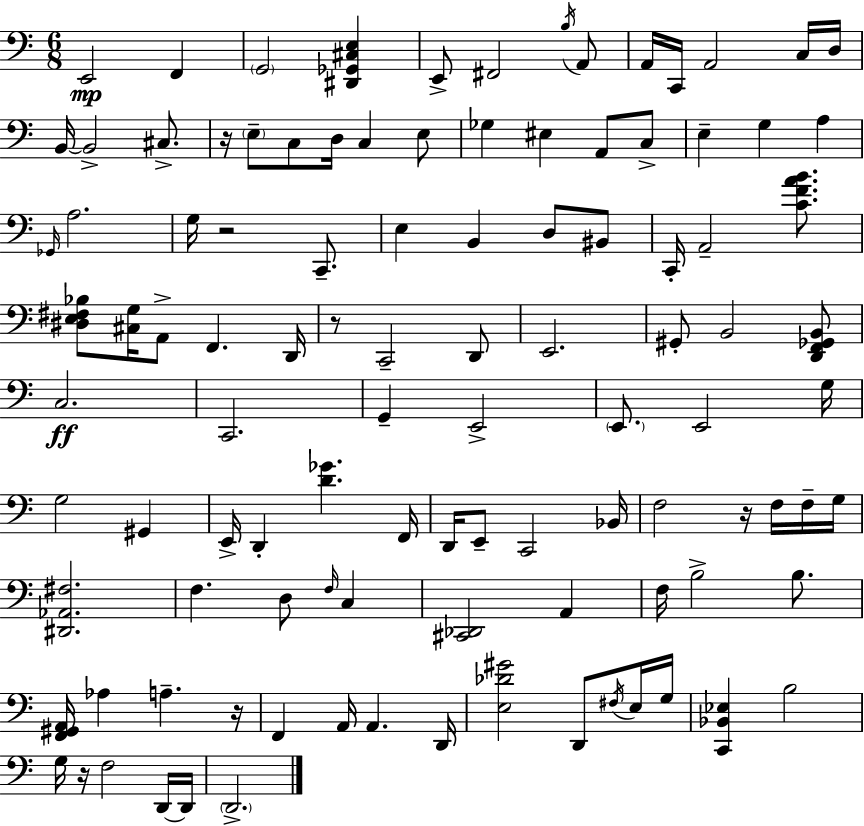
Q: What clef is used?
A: bass